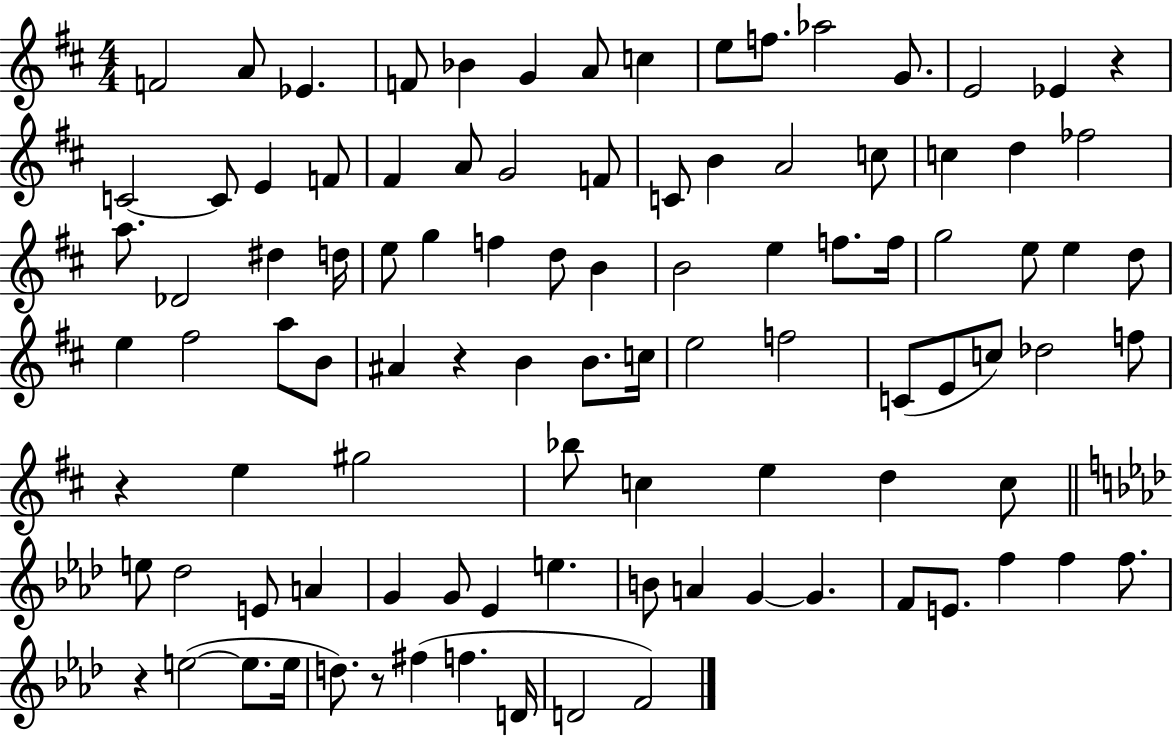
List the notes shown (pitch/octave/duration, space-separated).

F4/h A4/e Eb4/q. F4/e Bb4/q G4/q A4/e C5/q E5/e F5/e. Ab5/h G4/e. E4/h Eb4/q R/q C4/h C4/e E4/q F4/e F#4/q A4/e G4/h F4/e C4/e B4/q A4/h C5/e C5/q D5/q Fb5/h A5/e. Db4/h D#5/q D5/s E5/e G5/q F5/q D5/e B4/q B4/h E5/q F5/e. F5/s G5/h E5/e E5/q D5/e E5/q F#5/h A5/e B4/e A#4/q R/q B4/q B4/e. C5/s E5/h F5/h C4/e E4/e C5/e Db5/h F5/e R/q E5/q G#5/h Bb5/e C5/q E5/q D5/q C5/e E5/e Db5/h E4/e A4/q G4/q G4/e Eb4/q E5/q. B4/e A4/q G4/q G4/q. F4/e E4/e. F5/q F5/q F5/e. R/q E5/h E5/e. E5/s D5/e. R/e F#5/q F5/q. D4/s D4/h F4/h